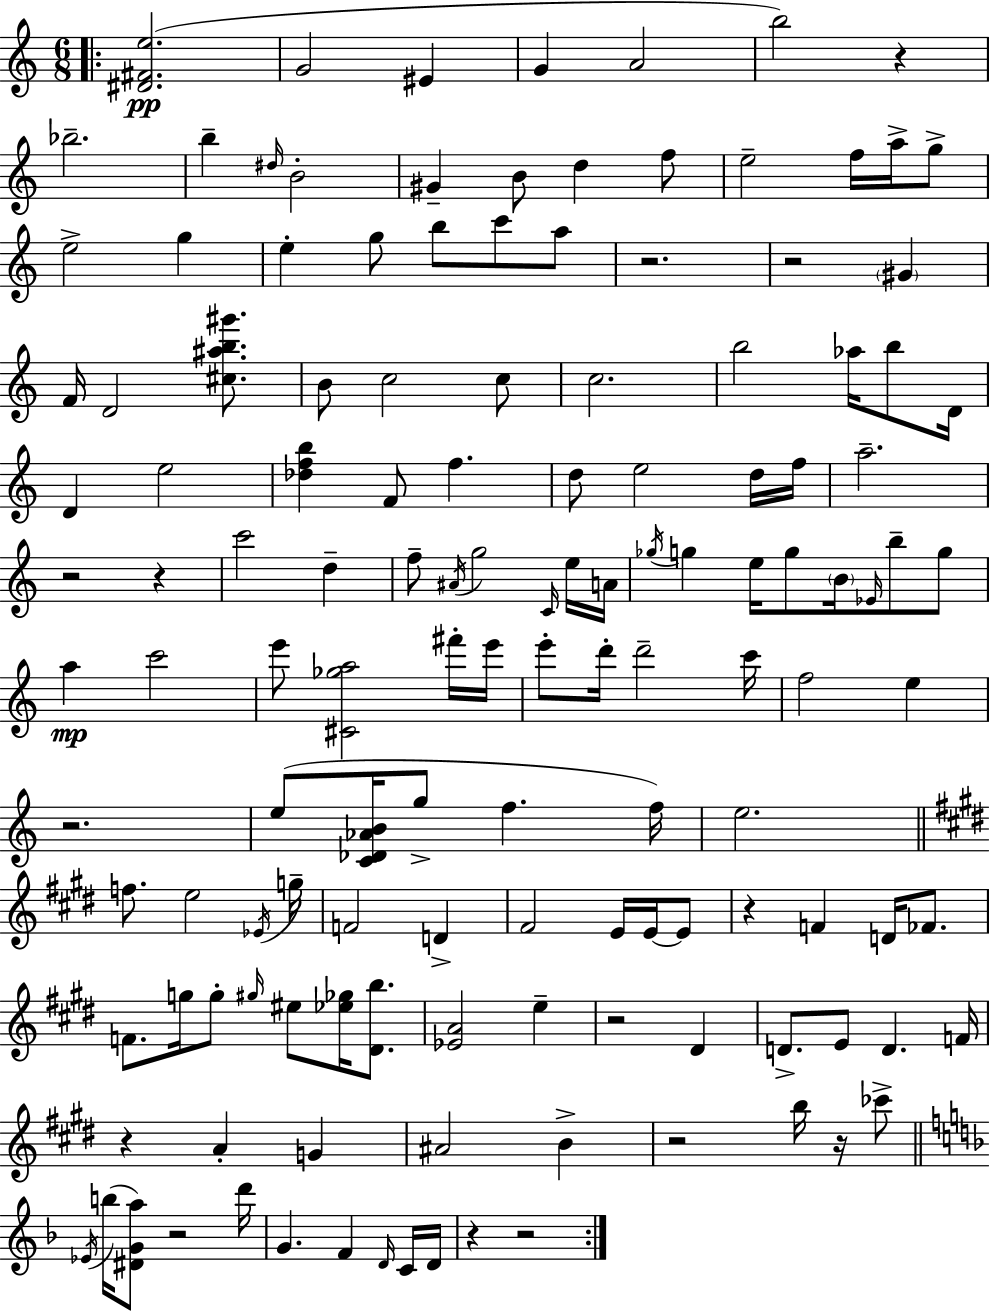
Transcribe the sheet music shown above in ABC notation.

X:1
T:
M:6/8
L:1/8
K:C
|: (!pp![^D^Fe]6 | G4 ^E2 | G2 A4 | b4) z2 |
!tenuto!_b6 | !tenuto!b2 {^d/2} .B4 | !tenuto!^G2 B d2 f | !tenuto!e4 f/2 !accent!a/2 !accent!g |
!accent!e4 g2 | .e2 g b c' a | z6 | z4 ^G2 |
F/2 D4 [^c^ab^g']3/2 | B c4 c | c6 | b4 _a/2 b D/2 |
D2 e4 | [_dfb]2 F f3 | d e4 d/2 f/2 | !tenuto!a6 |
z4 z2 | c'4 !tenuto!d2 | !tenuto!f {/^A/2} g4 {C/2} e/2 =A/2 | {/_g/2} =g2 e/2 =g B/2 {_E/2} !tenuto!b =g |
!mp!a2 c'4 | e' [^C_ga]4 .^f'/2 e'/2 | .e' .d'/2 !tenuto!d'4 c'/2 | f4 e2 |
z6 | (e [C_D_AB]/2 !accent!g f3 f/2) | e6 ||
K:E
=f3/2 e4 {/_E/2} !tenuto!=g/2 | =F4 !accent!=D2 | F4 E/2 E/2- E | z2 =F2 =D/2 _F3/2 |
=F3/2 =g/2 .=g {^g/2} ^e [_e_g]/2 [Db]3/2 | [_EA]4 !tenuto!=e2 | z4 D2 | !accent!=D3/2 E =D3 =F/2 |
z2 .A2 =G2 | ^A4 !accent!B2 | z4 b/2 z/2 !accent!_c' ||
K:F
{/_E/2} (=b/2 [^DGa]) z4 =d'/2 | G3 F2 {D/2} C/2 D/2 | z2 z4 :|